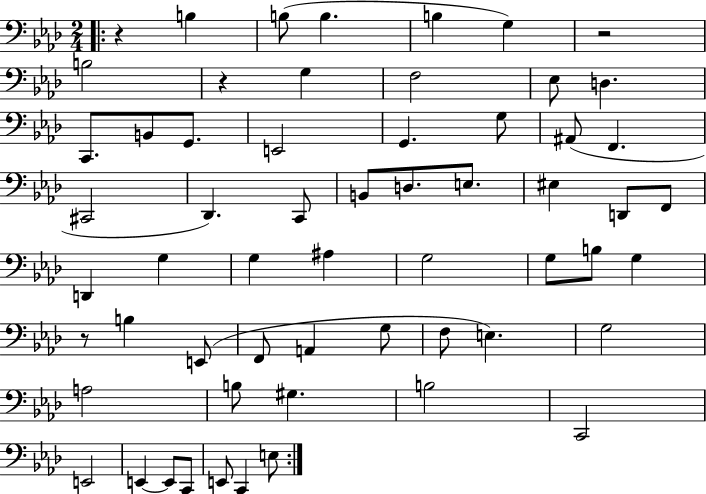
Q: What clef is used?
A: bass